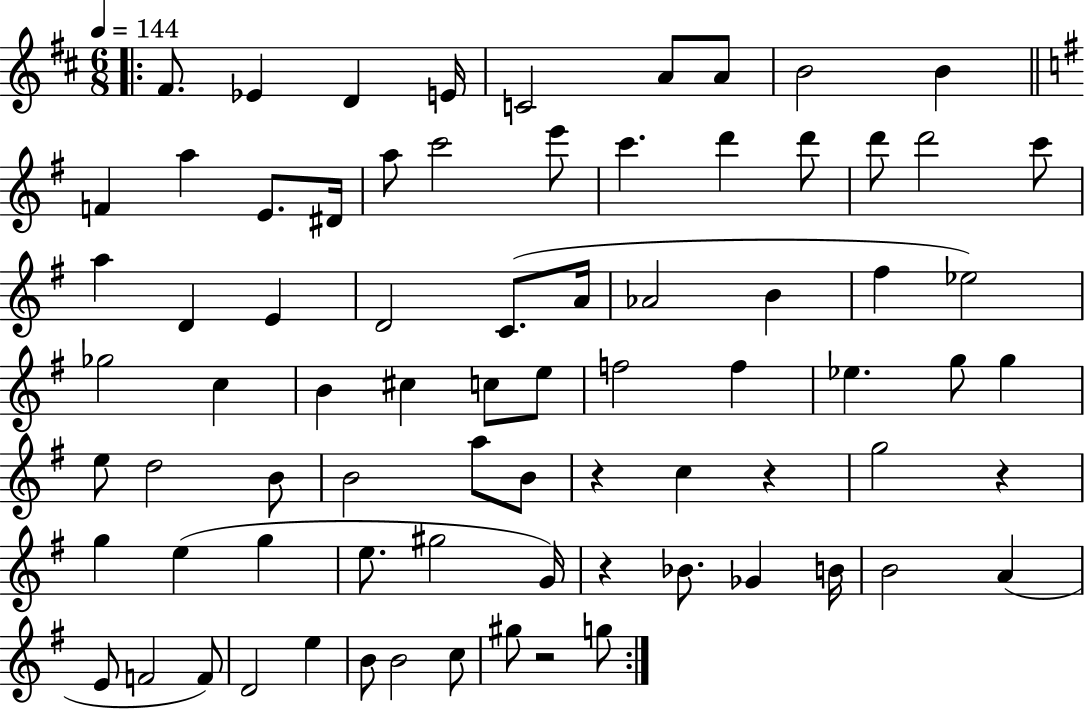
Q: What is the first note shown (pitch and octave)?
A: F#4